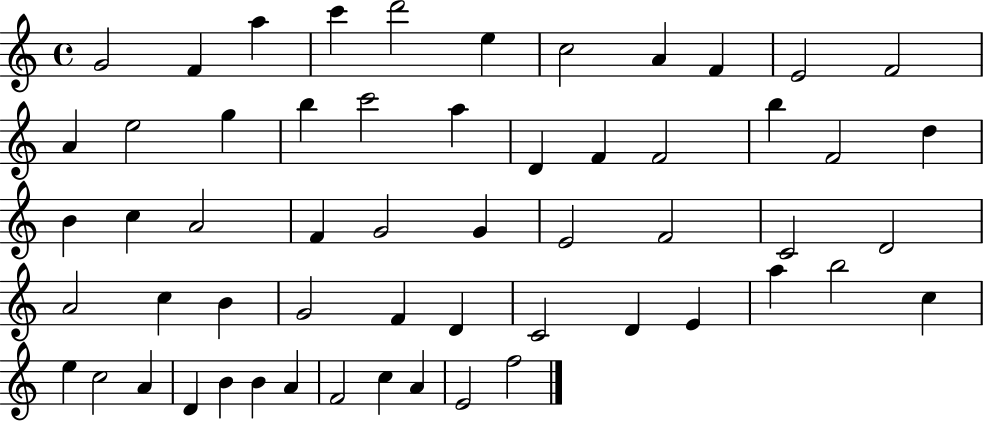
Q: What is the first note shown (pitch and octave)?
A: G4